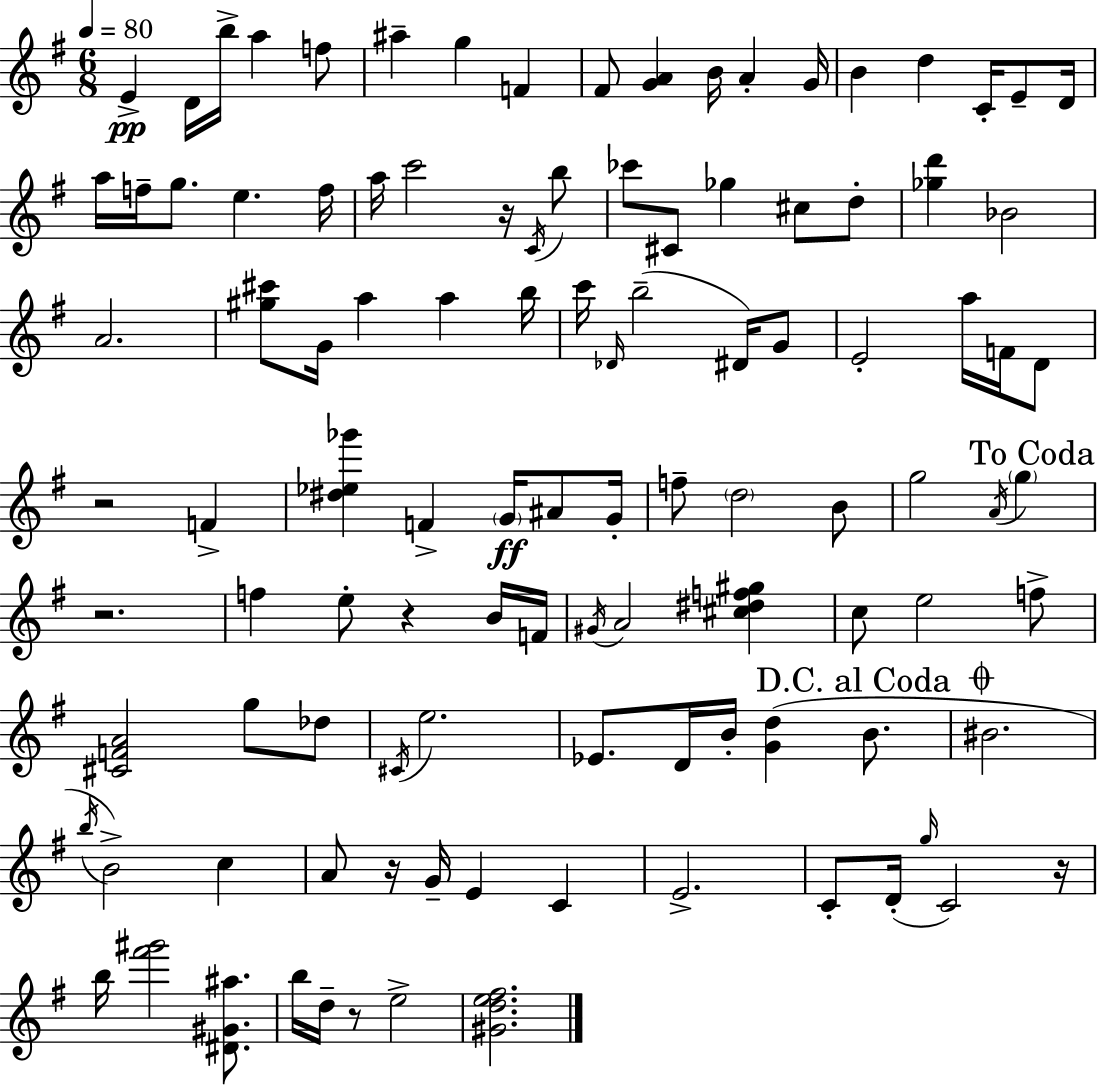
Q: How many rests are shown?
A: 7